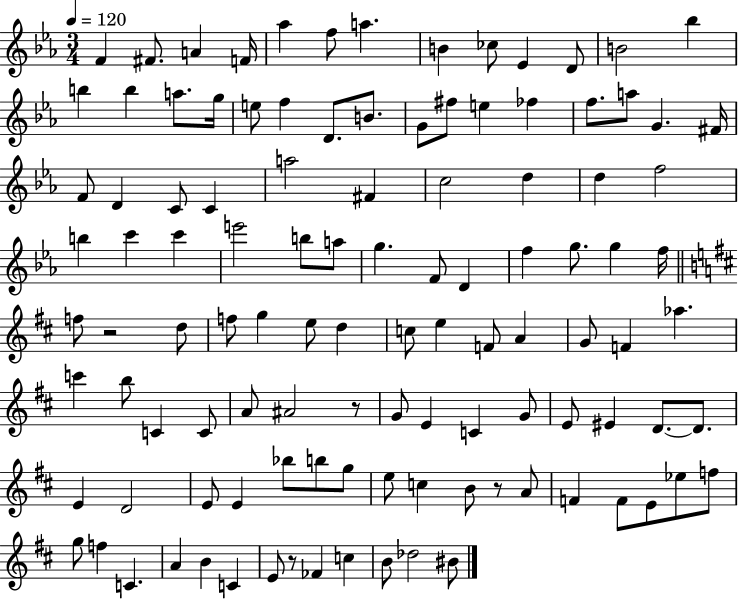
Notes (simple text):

F4/q F#4/e. A4/q F4/s Ab5/q F5/e A5/q. B4/q Cb5/e Eb4/q D4/e B4/h Bb5/q B5/q B5/q A5/e. G5/s E5/e F5/q D4/e. B4/e. G4/e F#5/e E5/q Fb5/q F5/e. A5/e G4/q. F#4/s F4/e D4/q C4/e C4/q A5/h F#4/q C5/h D5/q D5/q F5/h B5/q C6/q C6/q E6/h B5/e A5/e G5/q. F4/e D4/q F5/q G5/e. G5/q F5/s F5/e R/h D5/e F5/e G5/q E5/e D5/q C5/e E5/q F4/e A4/q G4/e F4/q Ab5/q. C6/q B5/e C4/q C4/e A4/e A#4/h R/e G4/e E4/q C4/q G4/e E4/e E#4/q D4/e. D4/e. E4/q D4/h E4/e E4/q Bb5/e B5/e G5/e E5/e C5/q B4/e R/e A4/e F4/q F4/e E4/e Eb5/e F5/e G5/e F5/q C4/q. A4/q B4/q C4/q E4/e R/e Fb4/q C5/q B4/e Db5/h B#4/e